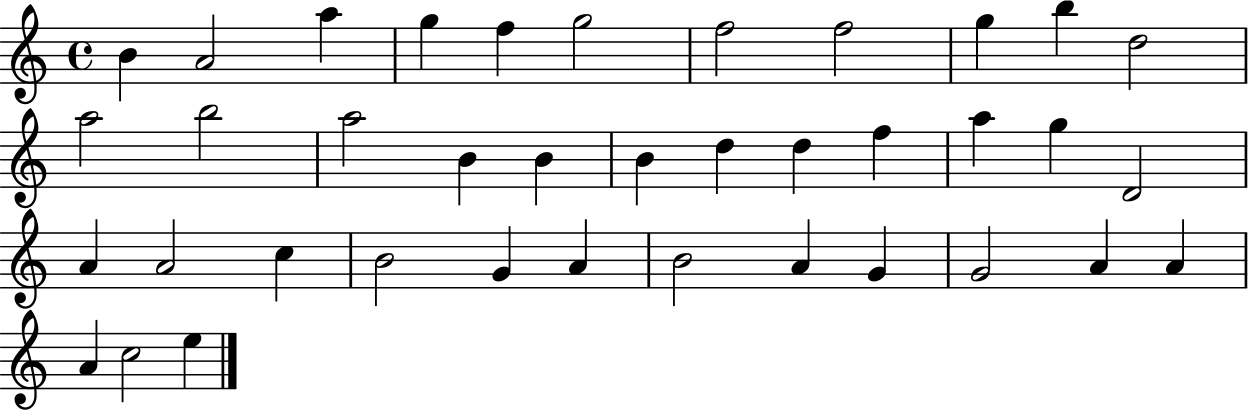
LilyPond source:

{
  \clef treble
  \time 4/4
  \defaultTimeSignature
  \key c \major
  b'4 a'2 a''4 | g''4 f''4 g''2 | f''2 f''2 | g''4 b''4 d''2 | \break a''2 b''2 | a''2 b'4 b'4 | b'4 d''4 d''4 f''4 | a''4 g''4 d'2 | \break a'4 a'2 c''4 | b'2 g'4 a'4 | b'2 a'4 g'4 | g'2 a'4 a'4 | \break a'4 c''2 e''4 | \bar "|."
}